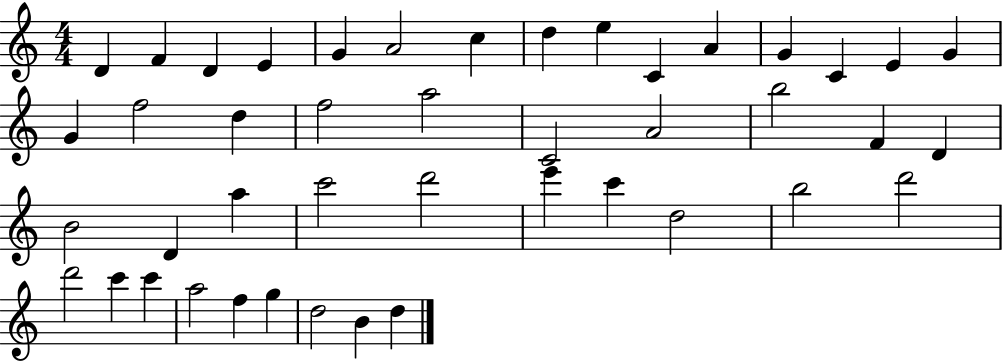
D4/q F4/q D4/q E4/q G4/q A4/h C5/q D5/q E5/q C4/q A4/q G4/q C4/q E4/q G4/q G4/q F5/h D5/q F5/h A5/h C4/h A4/h B5/h F4/q D4/q B4/h D4/q A5/q C6/h D6/h E6/q C6/q D5/h B5/h D6/h D6/h C6/q C6/q A5/h F5/q G5/q D5/h B4/q D5/q